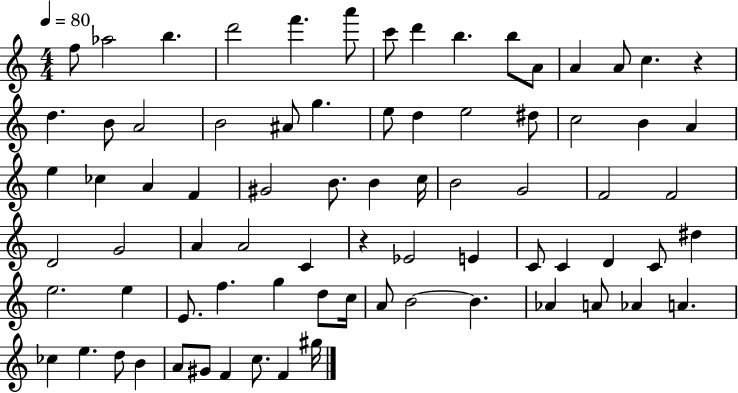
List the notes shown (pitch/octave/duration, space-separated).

F5/e Ab5/h B5/q. D6/h F6/q. A6/e C6/e D6/q B5/q. B5/e A4/e A4/q A4/e C5/q. R/q D5/q. B4/e A4/h B4/h A#4/e G5/q. E5/e D5/q E5/h D#5/e C5/h B4/q A4/q E5/q Cb5/q A4/q F4/q G#4/h B4/e. B4/q C5/s B4/h G4/h F4/h F4/h D4/h G4/h A4/q A4/h C4/q R/q Eb4/h E4/q C4/e C4/q D4/q C4/e D#5/q E5/h. E5/q E4/e. F5/q. G5/q D5/e C5/s A4/e B4/h B4/q. Ab4/q A4/e Ab4/q A4/q. Cb5/q E5/q. D5/e B4/q A4/e G#4/e F4/q C5/e. F4/q G#5/s